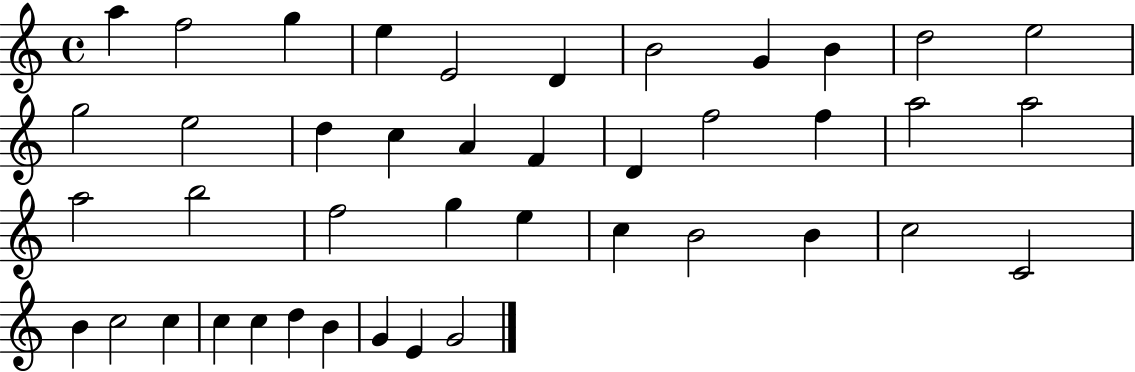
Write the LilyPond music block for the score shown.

{
  \clef treble
  \time 4/4
  \defaultTimeSignature
  \key c \major
  a''4 f''2 g''4 | e''4 e'2 d'4 | b'2 g'4 b'4 | d''2 e''2 | \break g''2 e''2 | d''4 c''4 a'4 f'4 | d'4 f''2 f''4 | a''2 a''2 | \break a''2 b''2 | f''2 g''4 e''4 | c''4 b'2 b'4 | c''2 c'2 | \break b'4 c''2 c''4 | c''4 c''4 d''4 b'4 | g'4 e'4 g'2 | \bar "|."
}